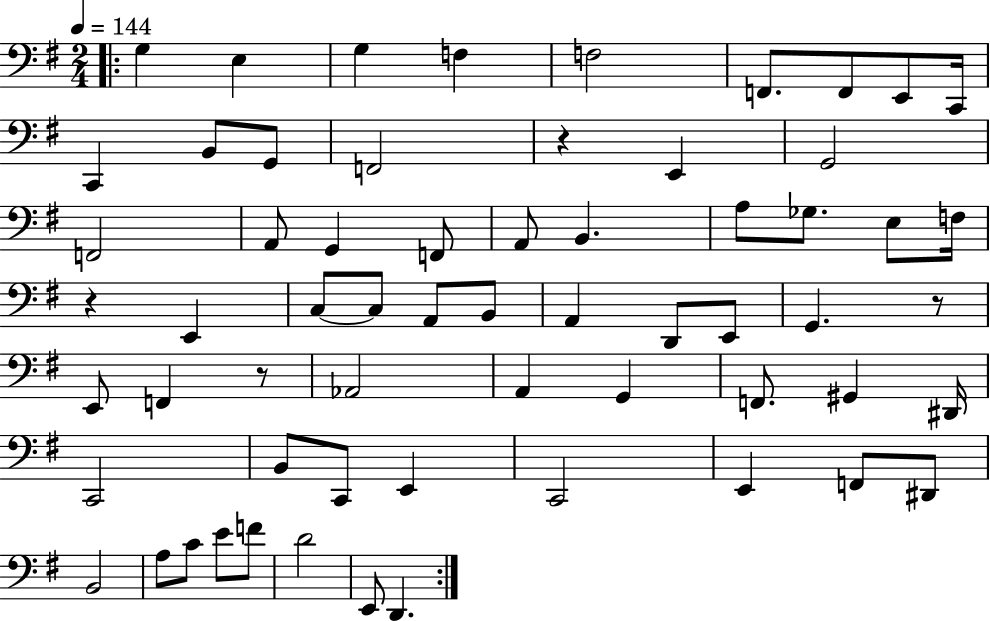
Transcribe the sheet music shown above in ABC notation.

X:1
T:
M:2/4
L:1/8
Q:1/4=144
K:G clef=bass
|: G,2 E,2 | G,2 =F,2 | =F,4 | =F,,3/2 =F,, E,, C,,/2 |
C,,2 B,, G,, | =F,,4 | z2 E,,2 | G,,4 |
=F,,4 | A,, G,,2 =F,, | A,, B,,3 | A, _G,3/2 E, =F,/2 |
z2 E,,2 | C,- C, A,, B,, | A,,2 D,, E,, | G,,3 z |
E,, =F,,2 z | _A,,4 | A,,2 G,,2 | =F,,3/2 ^G,,2 ^D,,/2 |
C,,4 | B,, C,, E,,2 | C,,4 | E,,2 =F,, ^D,, |
B,,4 | A, C E =F | D4 | E,, D,,3 :|